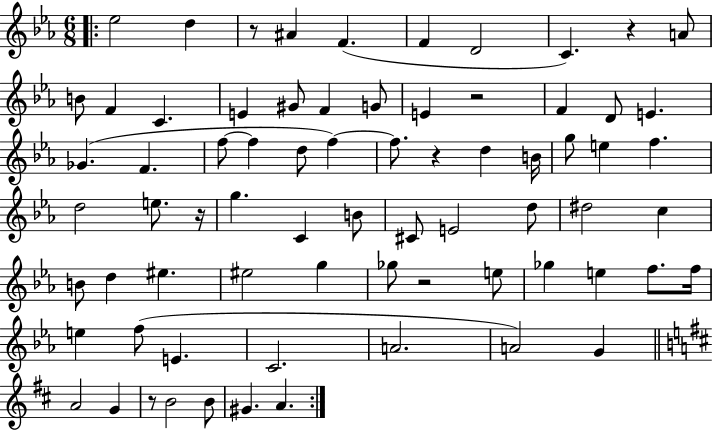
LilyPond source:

{
  \clef treble
  \numericTimeSignature
  \time 6/8
  \key ees \major
  \repeat volta 2 { \bar ".|:" ees''2 d''4 | r8 ais'4 f'4.( | f'4 d'2 | c'4.) r4 a'8 | \break b'8 f'4 c'4. | e'4 gis'8 f'4 g'8 | e'4 r2 | f'4 d'8 e'4. | \break ges'4.( f'4. | f''8~ f''4 d''8 f''4~) | f''8. r4 d''4 b'16 | g''8 e''4 f''4. | \break d''2 e''8. r16 | g''4. c'4 b'8 | cis'8 e'2 d''8 | dis''2 c''4 | \break b'8 d''4 eis''4. | eis''2 g''4 | ges''8 r2 e''8 | ges''4 e''4 f''8. f''16 | \break e''4 f''8( e'4. | c'2. | a'2. | a'2) g'4 | \break \bar "||" \break \key b \minor a'2 g'4 | r8 b'2 b'8 | gis'4. a'4. | }
}